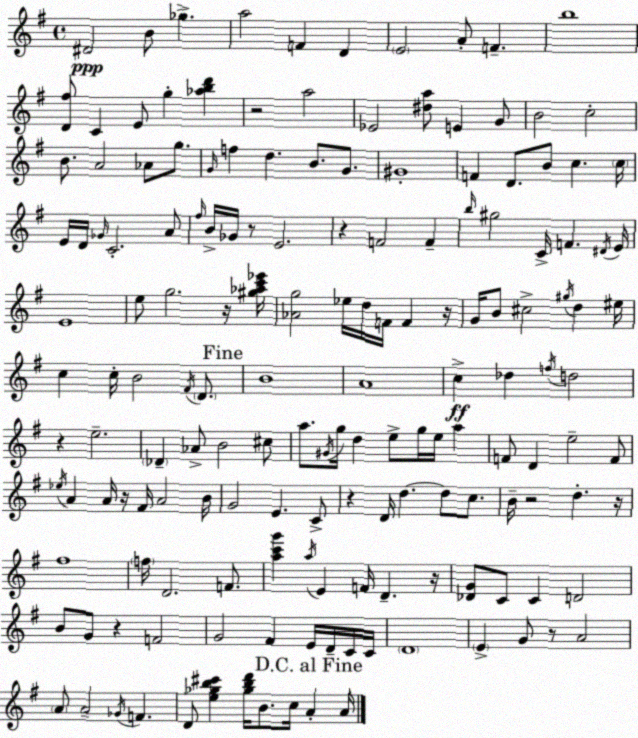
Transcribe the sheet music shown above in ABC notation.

X:1
T:
M:C
L:1/8
K:Em
!ppp!^D4 B !accent!_g3 | a4 =F2 D2 | E4 .A !tenuto!=F3 | b8 |
[Df] C2 E .g2 [_abd']2 | z4 a4 | _E4 [^da] =E2 G | B4 .c4 |
B3/2 A4 _A g3/2 | {G/2} =f2 d3 B3/2 G3/2 | .^G8 | =F2 D3/2 B c3 c/2 |
E/2 D/2 {_G/2} .C6 A | {f/2} !accent!B/2 _G/2 z E6 | z2 =F4 !tenuto!=F2 | {b/2} ^g4 !accent!C/2 =F3 {/^D/2} E/2 |
E8 | e g6 z/2 [^g_ac'_e']/2 | [_Ag]4 _e/2 d/2 =F/2 =F2 z/2 | G/2 B !accent!^c4 {/^g/2} d2 ^e/2 |
c2 .c/2 B4 {/F/2} D3/2 "^Fine"| B8 | A8 | !ff!!accent!c2 _d2 {/=f/2} =d4 |
z2 !tenuto!e6 | !tenuto!_D2 !accent!_A B4 ^c | a3/2 {/^G/2} =g/2 d2 !accent!e =g/2 e/2 a2 | =F D2 !tenuto!e4 =F |
{/_e/2} A2 A/2 z/2 F/2 A4 B/2 | G4 E3 !accent!C | z2 D/2 d3- d c3/2 | !tenuto!B/2 z4 .d3 z/2 |
f8 | =f/2 D6 =F3/2 | [ac'g']2 {/a/2} E2 =F/2 !tenuto!D3 z/2 | [_DG] C C2 =D4 |
B G z2 =F4 | G4 F2 E/2 !tenuto!D/2 C/2 C/2 | D8 | !accent!E2 G z A4 |
A !tenuto!A4 {/_G/2} =F3 | D [e_gb^c']2 [_gbd']/2 B3/2 =c/2 .A2 A/2 "^D.C. al Fine"|]